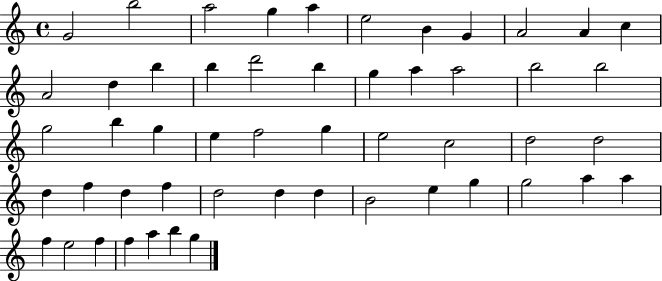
{
  \clef treble
  \time 4/4
  \defaultTimeSignature
  \key c \major
  g'2 b''2 | a''2 g''4 a''4 | e''2 b'4 g'4 | a'2 a'4 c''4 | \break a'2 d''4 b''4 | b''4 d'''2 b''4 | g''4 a''4 a''2 | b''2 b''2 | \break g''2 b''4 g''4 | e''4 f''2 g''4 | e''2 c''2 | d''2 d''2 | \break d''4 f''4 d''4 f''4 | d''2 d''4 d''4 | b'2 e''4 g''4 | g''2 a''4 a''4 | \break f''4 e''2 f''4 | f''4 a''4 b''4 g''4 | \bar "|."
}